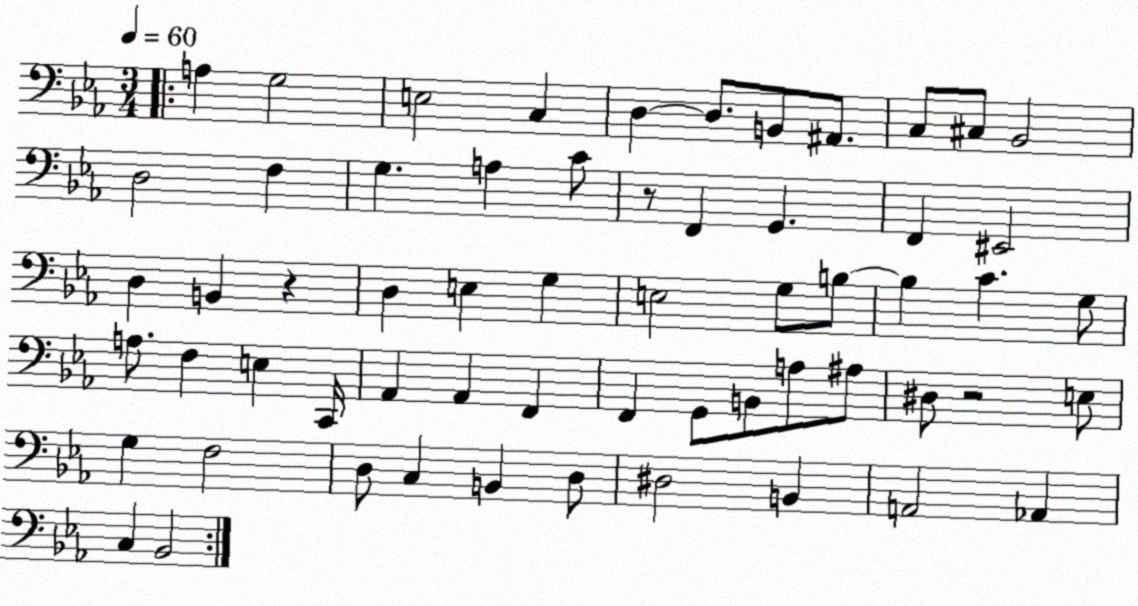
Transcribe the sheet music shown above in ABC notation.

X:1
T:
M:3/4
L:1/8
Q:1/4=60
K:Eb clef=bass
|: =A,2 G,4 | =E,4 C,2 | D,2- D,3/2 =B,, ^A,,3/2 | C, ^C, B,,4 |
D,4 F,2 | G,3 =A,2 C | z F,,2 G,,3 | F,,2 ^E,,4 |
D,2 =B,,2 z2 | D,2 =E,2 G,2 | =E,4 G, =B,- | =B,2 C3 G, |
=A,3/2 F,2 =E,2 C,,/2 | A,,2 A,,2 F,,2 | F,,2 G,, =B,, =A, ^A, | ^D, z4 =E, |
G,2 F,4 | D, C,2 =B,,2 D, | ^D,4 =B,,2 | =A,,4 _A,,2 |
C,2 B,,4 :|